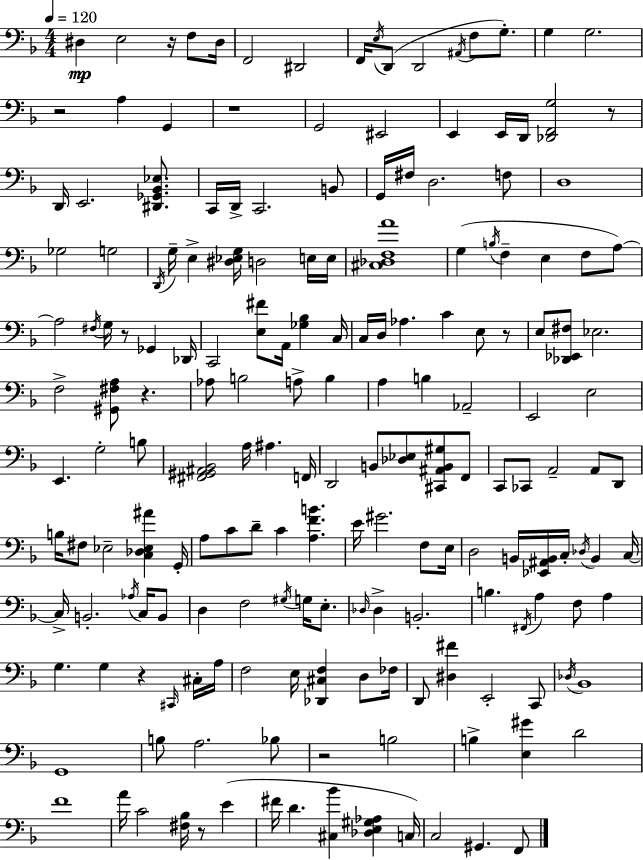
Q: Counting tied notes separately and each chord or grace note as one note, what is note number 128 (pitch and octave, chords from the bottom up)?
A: E3